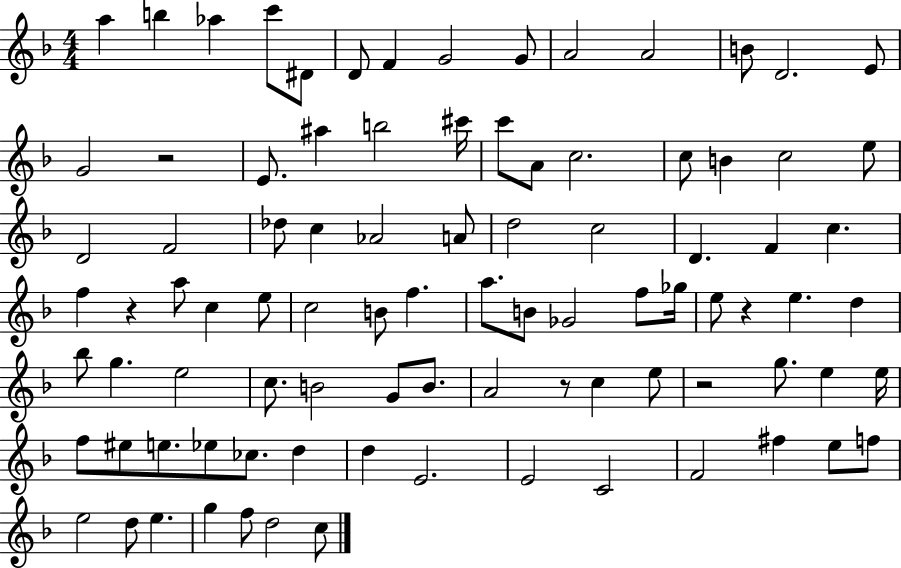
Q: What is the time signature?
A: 4/4